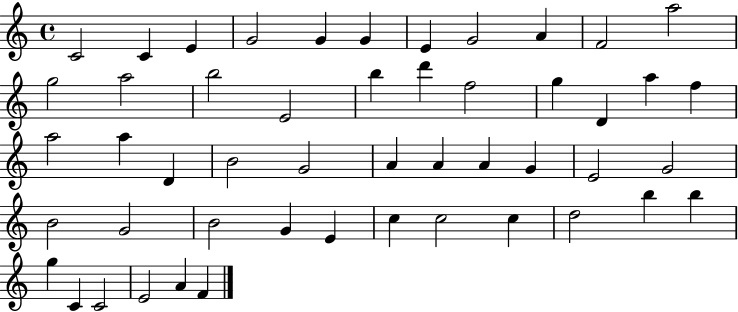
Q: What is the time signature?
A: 4/4